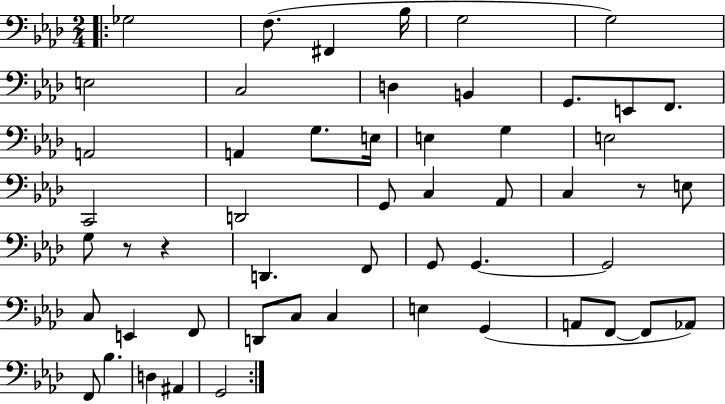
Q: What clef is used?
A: bass